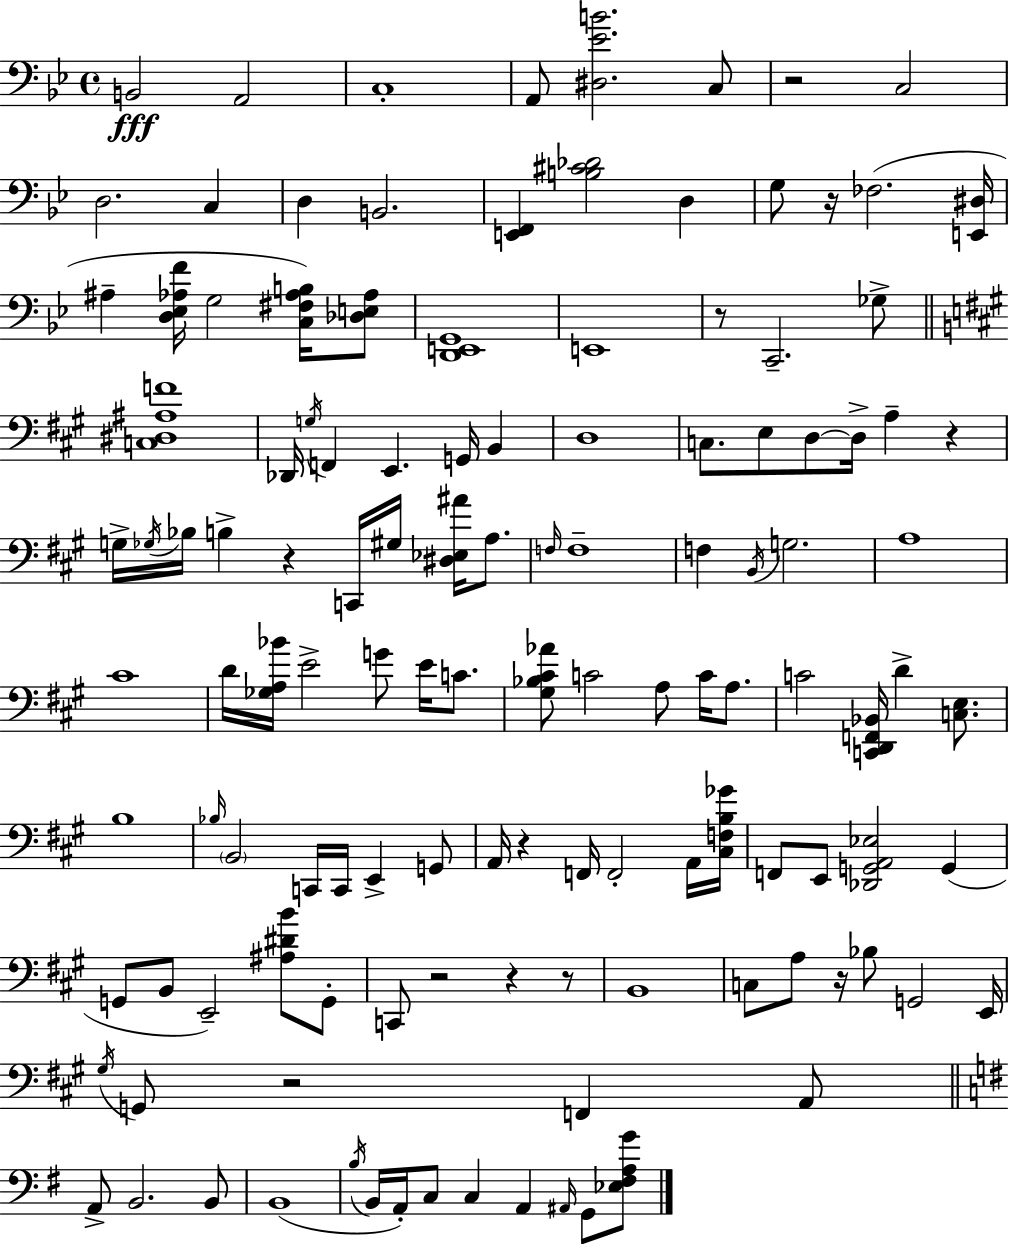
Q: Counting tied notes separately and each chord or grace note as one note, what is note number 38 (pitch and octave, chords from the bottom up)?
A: D3